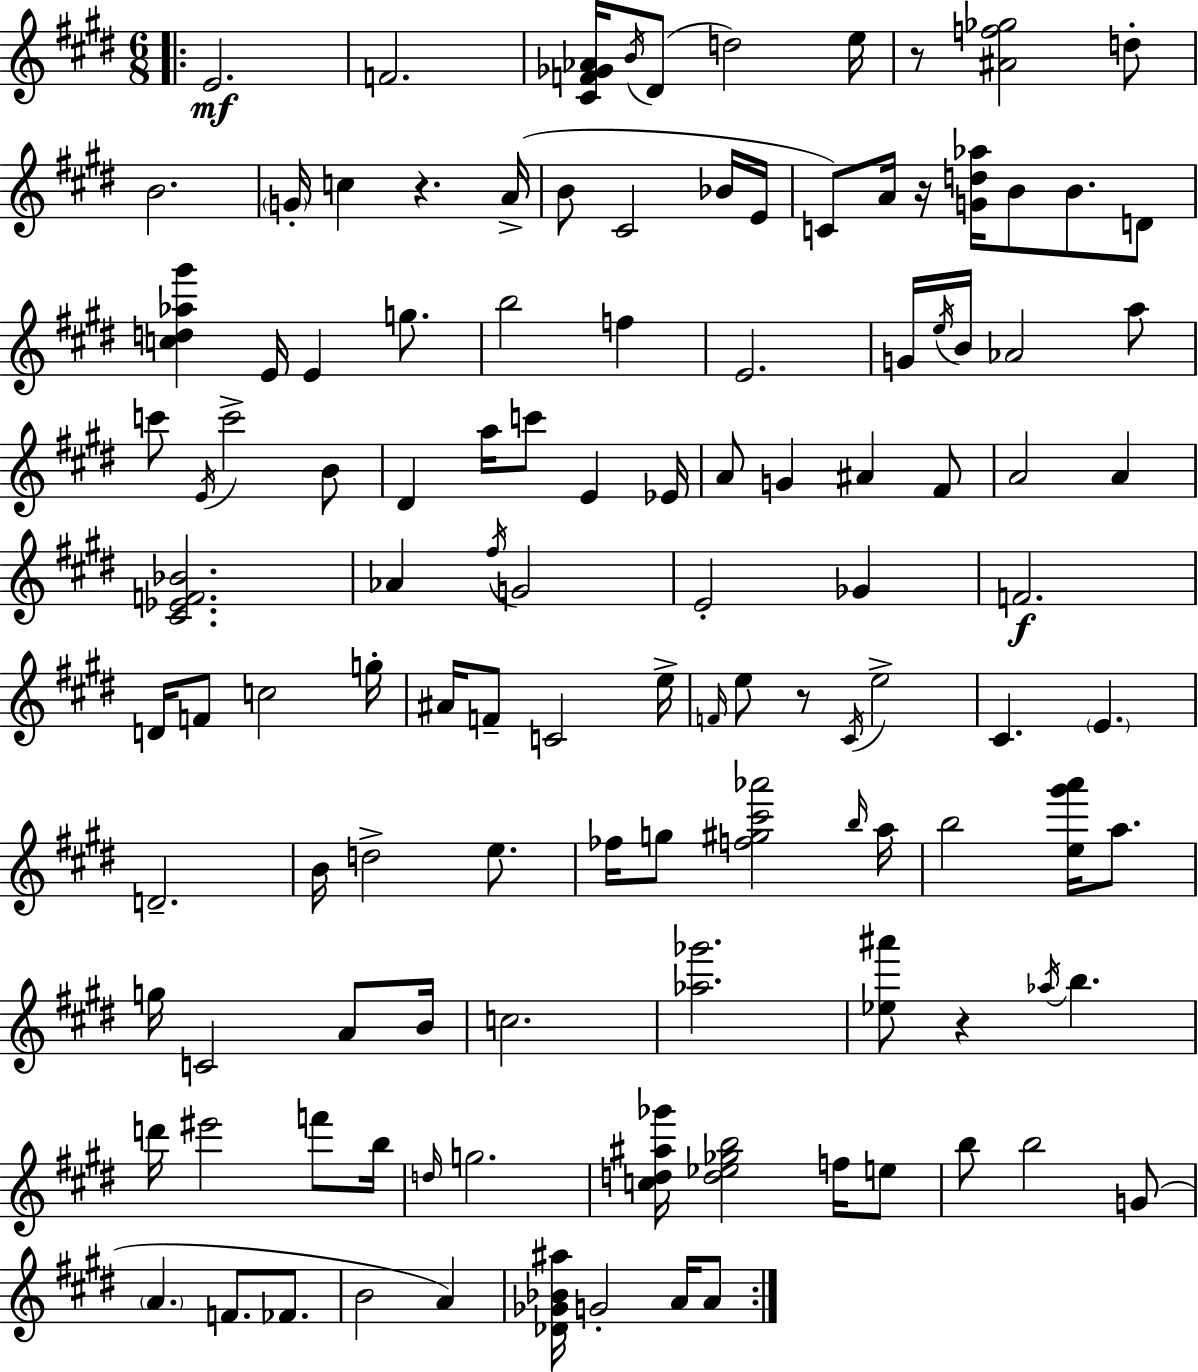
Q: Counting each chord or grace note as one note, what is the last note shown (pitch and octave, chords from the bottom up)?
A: A4